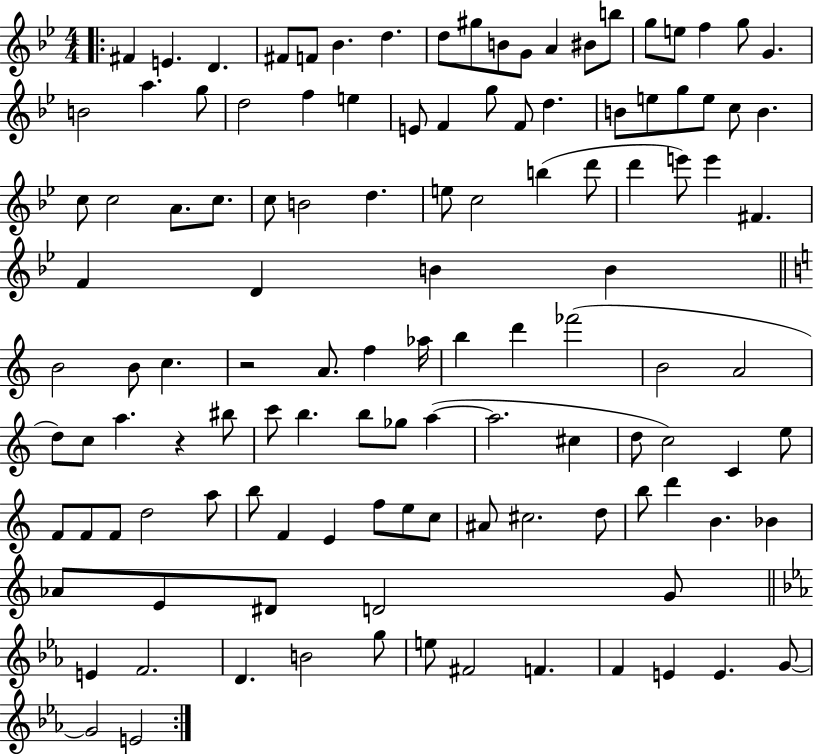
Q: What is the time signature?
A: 4/4